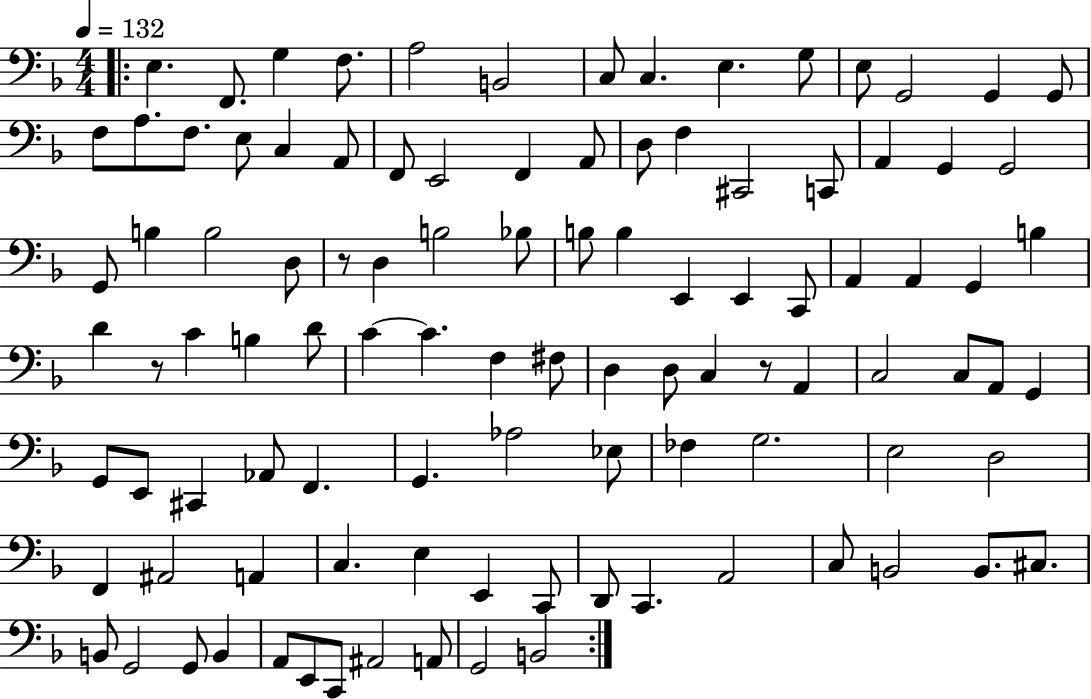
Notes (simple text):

E3/q. F2/e. G3/q F3/e. A3/h B2/h C3/e C3/q. E3/q. G3/e E3/e G2/h G2/q G2/e F3/e A3/e. F3/e. E3/e C3/q A2/e F2/e E2/h F2/q A2/e D3/e F3/q C#2/h C2/e A2/q G2/q G2/h G2/e B3/q B3/h D3/e R/e D3/q B3/h Bb3/e B3/e B3/q E2/q E2/q C2/e A2/q A2/q G2/q B3/q D4/q R/e C4/q B3/q D4/e C4/q C4/q. F3/q F#3/e D3/q D3/e C3/q R/e A2/q C3/h C3/e A2/e G2/q G2/e E2/e C#2/q Ab2/e F2/q. G2/q. Ab3/h Eb3/e Fb3/q G3/h. E3/h D3/h F2/q A#2/h A2/q C3/q. E3/q E2/q C2/e D2/e C2/q. A2/h C3/e B2/h B2/e. C#3/e. B2/e G2/h G2/e B2/q A2/e E2/e C2/e A#2/h A2/e G2/h B2/h